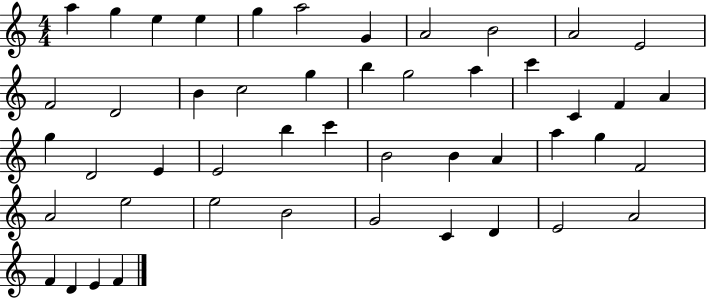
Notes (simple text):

A5/q G5/q E5/q E5/q G5/q A5/h G4/q A4/h B4/h A4/h E4/h F4/h D4/h B4/q C5/h G5/q B5/q G5/h A5/q C6/q C4/q F4/q A4/q G5/q D4/h E4/q E4/h B5/q C6/q B4/h B4/q A4/q A5/q G5/q F4/h A4/h E5/h E5/h B4/h G4/h C4/q D4/q E4/h A4/h F4/q D4/q E4/q F4/q